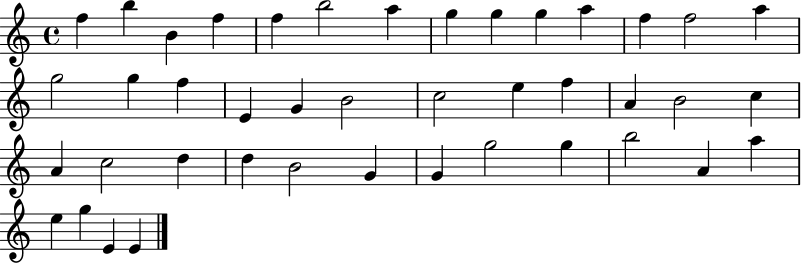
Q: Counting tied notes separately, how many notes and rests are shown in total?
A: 42